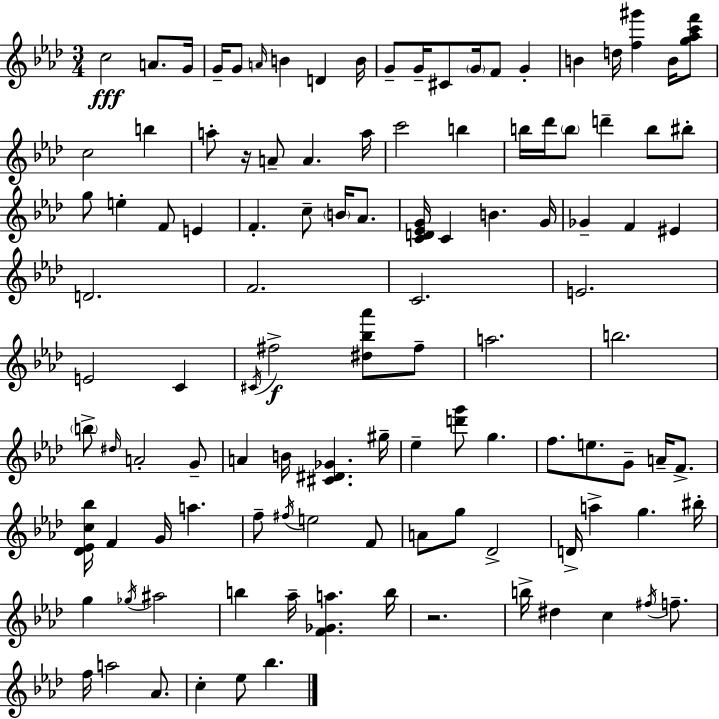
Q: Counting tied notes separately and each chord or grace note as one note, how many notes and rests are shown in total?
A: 112